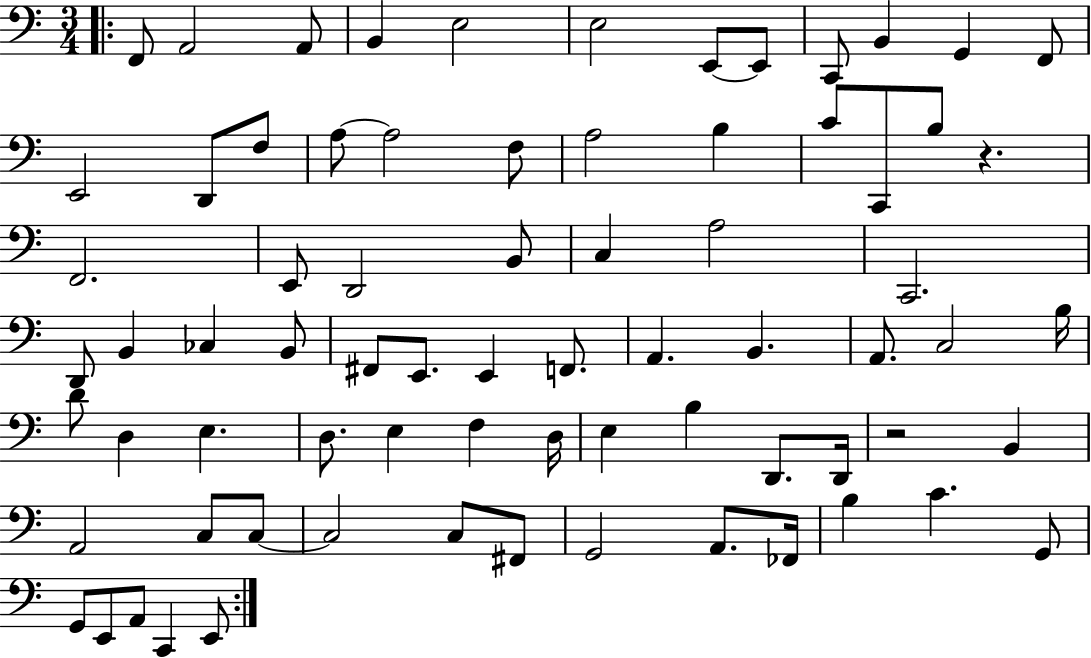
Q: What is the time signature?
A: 3/4